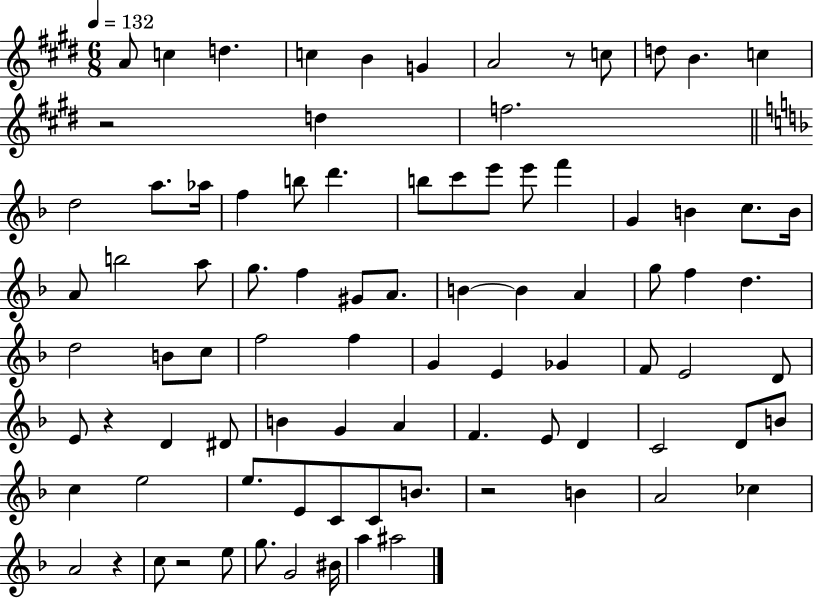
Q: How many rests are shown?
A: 6